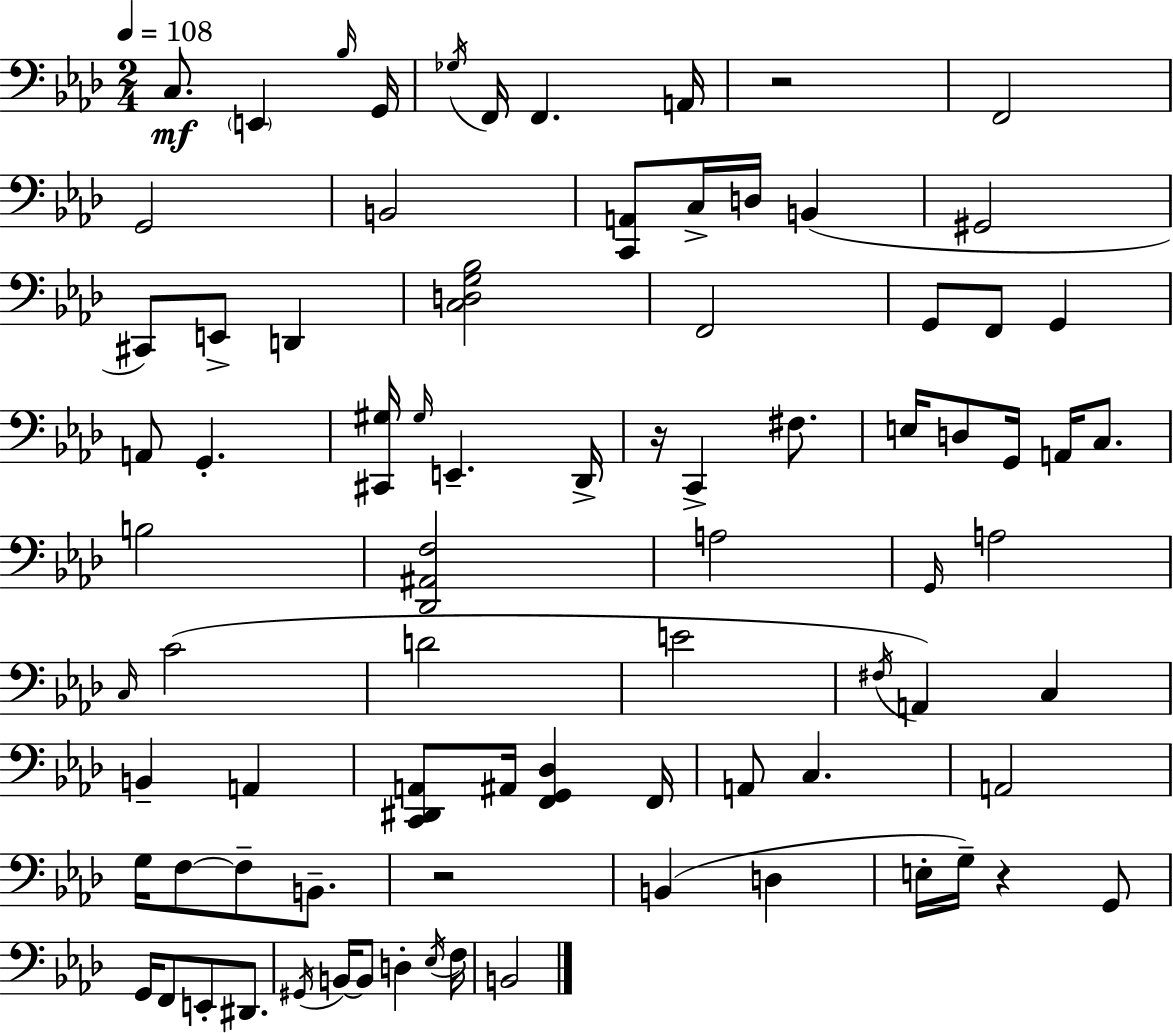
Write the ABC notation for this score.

X:1
T:
M:2/4
L:1/8
Q:1/4=108
K:Fm clef=bass
!mf!C,3/2 =E,,2 {B,/2} G,,/2 | {/_G,/2} F,,/2 F,,3 =A,,/2 | z4 | F,,4 |
G,,4 | =B,,4 | [C,,=A,,] !accent!C,/2 =D,/2 (=B,,2 | ^G,,4 |
^C,,) !accent!=E,, =D,,2 | [C,=D,G,B,]4 | F,,4 | G,, F,, G,,2 |
=A,, .G,,3 | [^C,,^G,]/2 {^G,/2} !tenuto!=E,,3 !accent!D,,/2 | z/2 !accent!C,,2 ^F,3/2 | =E,/2 =D, G,,/2 =A,,/2 C,3/2 |
=B,4 | [D,,^A,,F,]4 | =A,4 | {G,,/2} =A,4 |
{C,/2} (C4 | =D4 | =E4 | {/^F,/2} =A,,2) C,2 |
!tenuto!=B,,2 =A,,2 | [C,,^D,,=A,,] ^A,,/2 [F,,G,,_D,]2 F,,/2 | =A,, C,3 | =A,,4 |
G,/2 F,- !tenuto!F, !tenuto!=B,,3/2 | z4 | (=B,,2 =D,2 | .=E,/2 !tenuto!G,/2) z2 G,, |
G,,/2 F,, .=E,, ^D,,3/2 | {/^G,,/2} =B,,/2- =B,, .=D,2 {/E,/2} F,/2 | =B,,4 |]